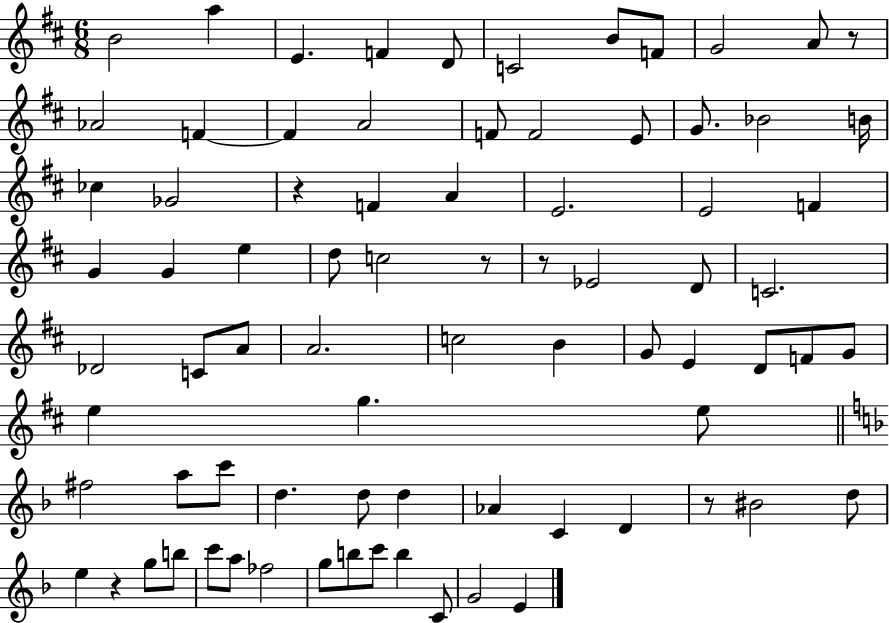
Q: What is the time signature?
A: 6/8